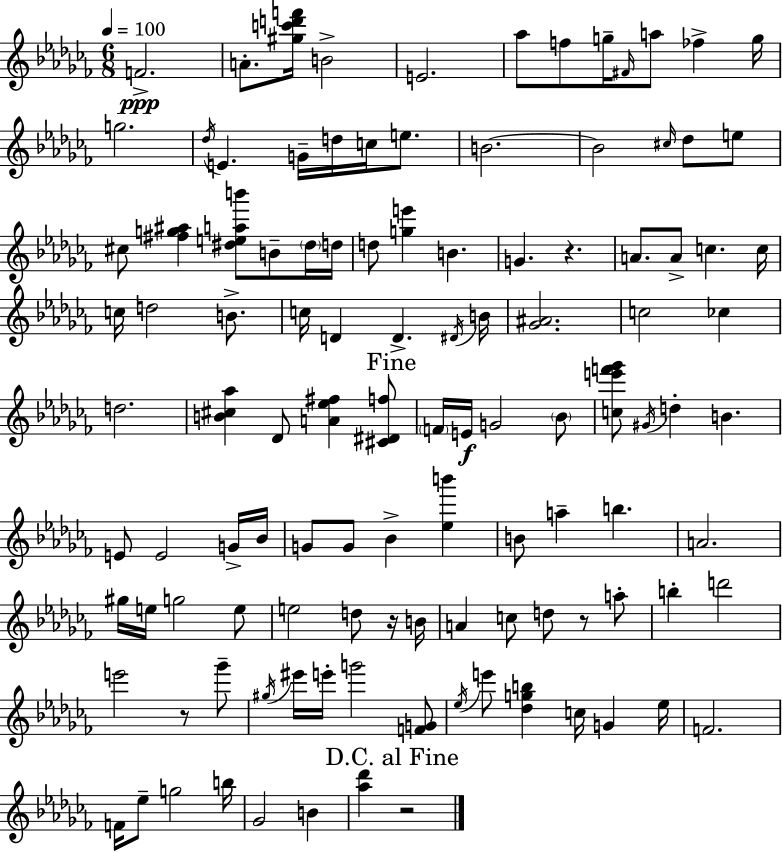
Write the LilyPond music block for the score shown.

{
  \clef treble
  \numericTimeSignature
  \time 6/8
  \key aes \minor
  \tempo 4 = 100
  f'2.->\ppp | a'8.-. <gis'' c''' d''' f'''>16 b'2-> | e'2. | aes''8 f''8 g''16-- \grace { fis'16 } a''8 fes''4-> g''16 | \break g''2. | \acciaccatura { des''16 } e'4. g'16-- d''16 c''16 e''8. | b'2.~ | b'2 \grace { cis''16 } des''8 e''8 | \break cis''8 <fis'' g'' ais''>4 <dis'' e'' a'' b'''>8 b'8-- \parenthesize dis''16 d''16 | d''8 <g'' e'''>4 b'4. | g'4. r4. | a'8. a'8-> c''4. c''16 | \break c''16 d''2 b'8.-> | c''16 d'4 d'4.-> \acciaccatura { dis'16 } b'16 | <ges' ais'>2. | c''2 ces''4 | \break d''2. | <b' cis'' aes''>4 des'8 <a' ees'' fis''>4 <cis' dis' f''>8 | \once \override Score.RehearsalMark.break-visibility = #begin-of-line-invisible \once \override Score.RehearsalMark.self-alignment-X = #RIGHT \mark "Fine" \parenthesize f'16 e'16\f g'2 \parenthesize bes'8 | <c'' e''' f''' ges'''>8 \acciaccatura { gis'16 } d''4-. b'4. | \break e'8 e'2 g'16-> bes'16 | g'8 g'8 bes'4-> <ees'' b'''>4 | b'8 a''4-- b''4. | a'2. | \break gis''16 e''16 g''2 e''8 | e''2 d''8 r16 b'16 | a'4 c''8 d''8 r8 a''8-. | b''4-. d'''2 | \break e'''2 r8 ges'''8-- | \acciaccatura { gis''16 } eis'''16 e'''16-. g'''2 <f' g'>8 | \acciaccatura { ees''16 } e'''8 <des'' g'' b''>4 c''16 g'4 ees''16 | f'2. | \break f'16 ees''8-- g''2 b''16 | ges'2 b'4 | <aes'' des'''>4 r2 | \once \override Score.RehearsalMark.break-visibility = #begin-of-line-invisible \once \override Score.RehearsalMark.self-alignment-X = #RIGHT \mark "D.C. al Fine" \bar "|."
}